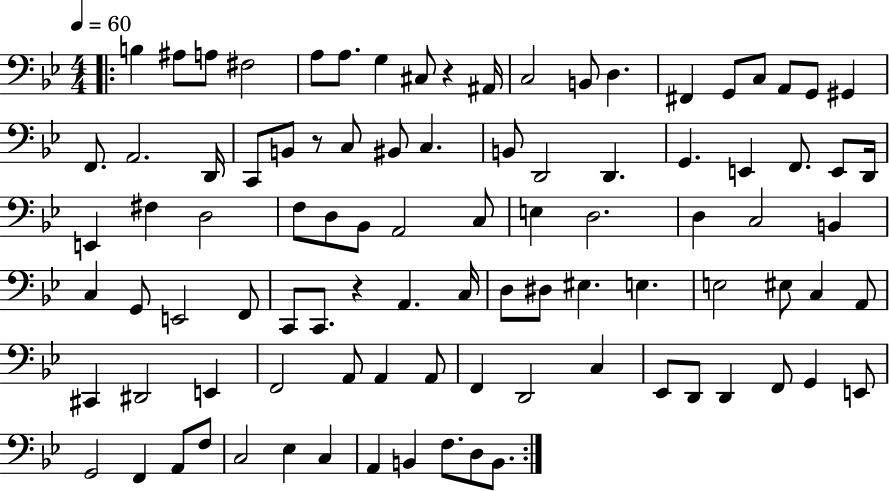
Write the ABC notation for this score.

X:1
T:
M:4/4
L:1/8
Q:1/4=60
K:Bb clef=bass
|: =B,2 ^A, =A, ^F,4 | A, A,3/2 G,2 ^C, z2 ^A,,/2 | C,4 =B,, D,3 | ^F,,2 G,, C, A,, G,, ^G,,2 |
F,,3/2 A,,6 D,,/2 | C,, =B,, z C, ^B,, C,3 | =B,, D,,4 D,,3 | G,,3 =E,,2 F,,3/2 =E,, D,,/2 |
=E,,2 ^F,2 D,4 | F, D, B,, A,,4 C, | =E,2 D,6 | D,2 C,4 =B,,2 |
C,2 G,, =E,,4 F,, | C,, C,,3/2 z2 A,,3 C,/2 | D, ^D, ^E,3 =E,3 | =E,4 ^E, C,2 A,, |
^C,,2 ^D,,4 =E,,2 | F,,4 A,, A,,2 A,, | F,,2 D,,4 C,2 | E,, D,, D,,2 F,, G,,2 =E,, |
G,,4 F,,2 A,, F, | C,4 E,2 C,2 | A,,2 =B,,2 F,3/2 D, =B,,3/2 :|